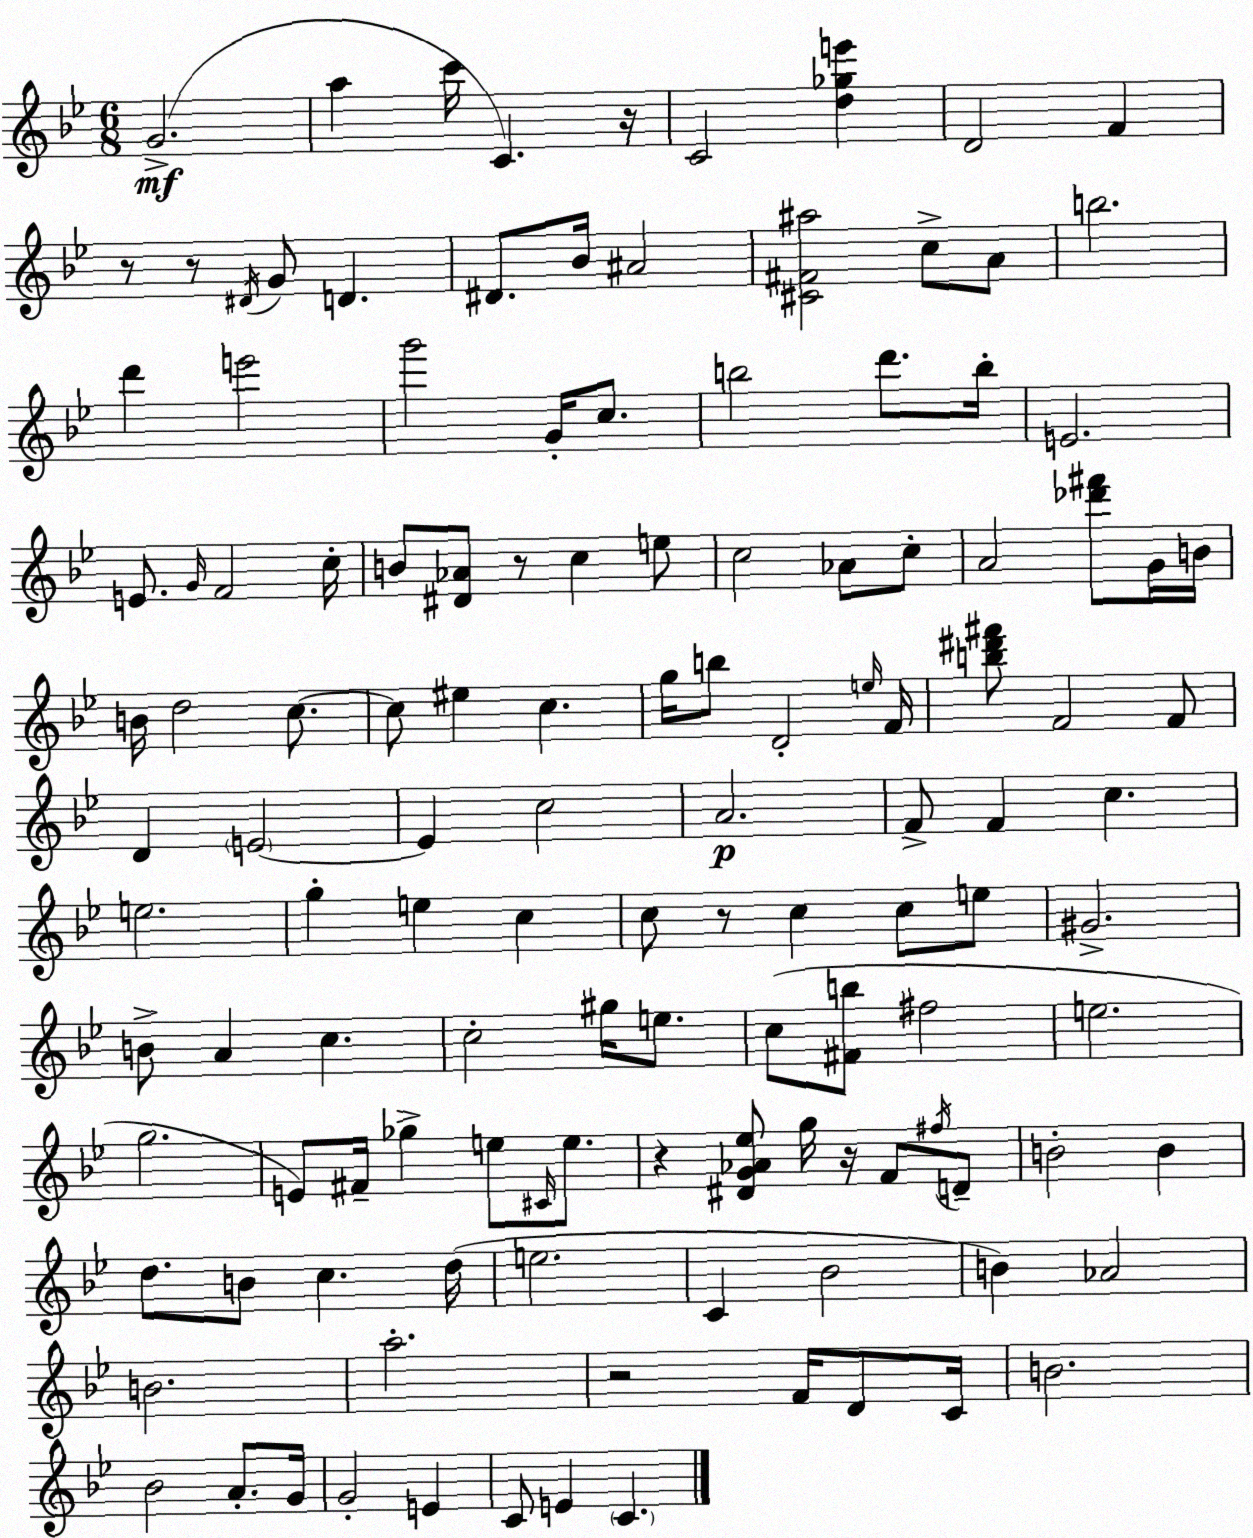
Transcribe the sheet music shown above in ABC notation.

X:1
T:
M:6/8
L:1/8
K:Bb
(!mf!!accent!G6 | a2 c'/2 C3) z/2 | C4 [d_g=e']2 | D4 F2 |
z z {/^D/2} G =D3 | ^D3/2 B/2 ^A4 | [^C^F^a]4 !accent!=c =A | =b6 |
d'2 =e'4 | g'4 .G/2 c3/2 | =b4 d'3/2 .=b/2 | =E6 |
=E3/2 {G/2} F4 .c/2 | =B [^D_A] z c2 =e | c4 _A .c | A4 [_d'^f'] G/2 =B/2 |
=B/2 d4 c3/2- | c ^e2 c3 | g/2 =b .D4 {=e/2} F/2 | [=b^d'^f'] =F4 =F |
D2 =E4- | =E2 c4 | !p!A6 | !accent!F F2 c3 |
=e6 | .g2 =e2 c2 | c z c2 c =e | !accent!^G6 |
!accent!=B A2 c3 | .c4 ^g/2 =e3/2 | (c [^F=b] ^f4 | =e6 |
g6 | =E) !tenuto!^F/2 !accent!_g2 =e {^C/2} =e3/2 | z2 [^DG_Ae] g/2 z/2 F {/^f/2} !tenuto!=D | .=B4 =B2 |
d3/2 =B c3 (d/2 | =e6 | C2 B4 | =B2) _A4 |
=B6 | .a6 | z4 F/2 D C/2 | =B6 |
B4 .A3/2 G/2 | .G4 =E2 | C =E2 C3 |]